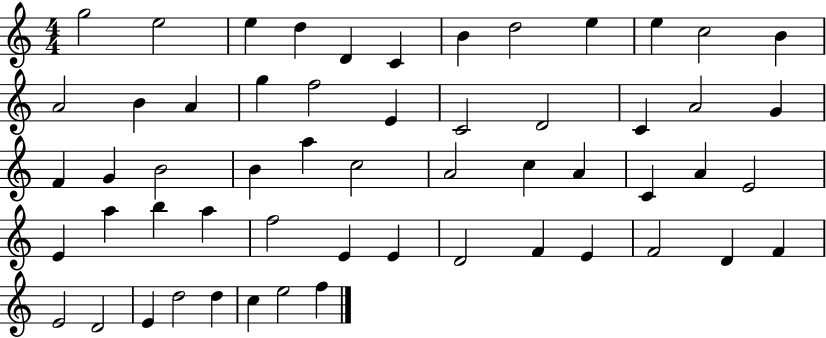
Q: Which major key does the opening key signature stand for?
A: C major